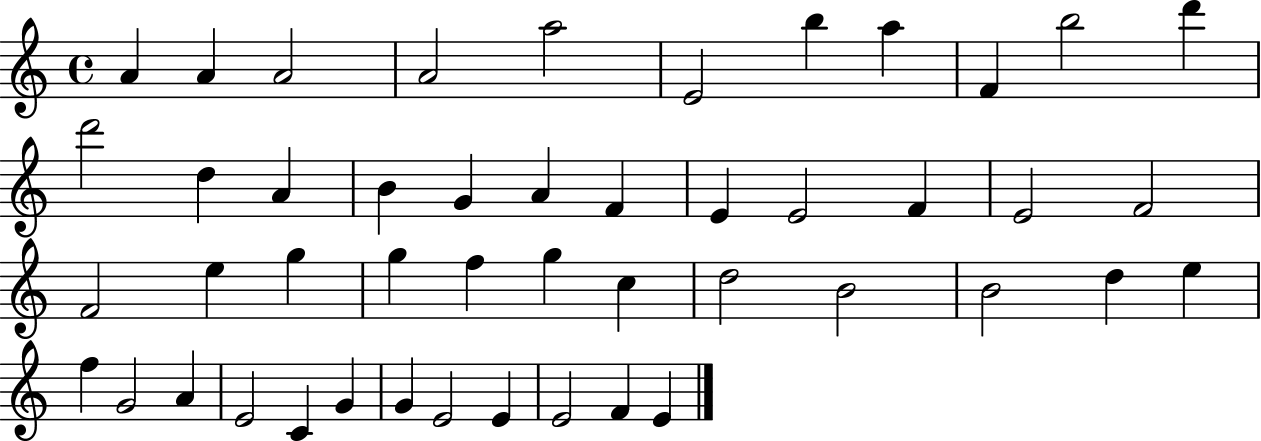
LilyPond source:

{
  \clef treble
  \time 4/4
  \defaultTimeSignature
  \key c \major
  a'4 a'4 a'2 | a'2 a''2 | e'2 b''4 a''4 | f'4 b''2 d'''4 | \break d'''2 d''4 a'4 | b'4 g'4 a'4 f'4 | e'4 e'2 f'4 | e'2 f'2 | \break f'2 e''4 g''4 | g''4 f''4 g''4 c''4 | d''2 b'2 | b'2 d''4 e''4 | \break f''4 g'2 a'4 | e'2 c'4 g'4 | g'4 e'2 e'4 | e'2 f'4 e'4 | \break \bar "|."
}